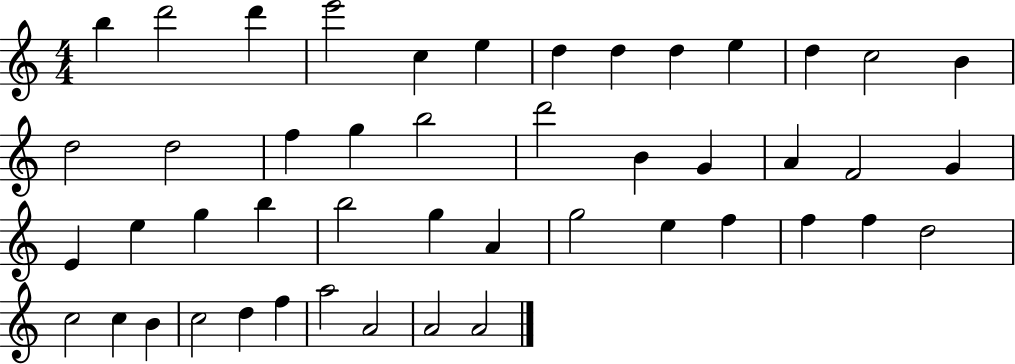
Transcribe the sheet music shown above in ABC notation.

X:1
T:
M:4/4
L:1/8
K:C
b2 d'4 d'2 | e'4 c2 e2 | d2 d2 d2 e2 | d2 c4 B2 |
d4 d4 | f2 g2 b4 | d'4 B2 G2 | A2 F4 G2 |
E2 e2 g2 b2 | b4 g2 A2 | g4 e2 f2 | f2 f2 d4 |
c4 c2 B2 | c4 d2 f2 | a4 A4 | A4 A4 |]